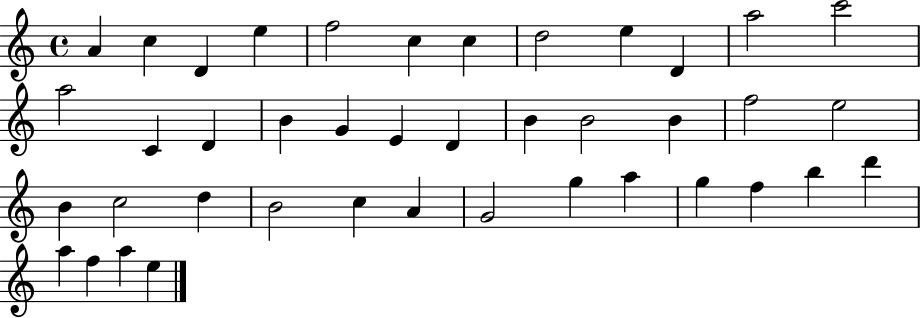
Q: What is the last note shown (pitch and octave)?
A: E5